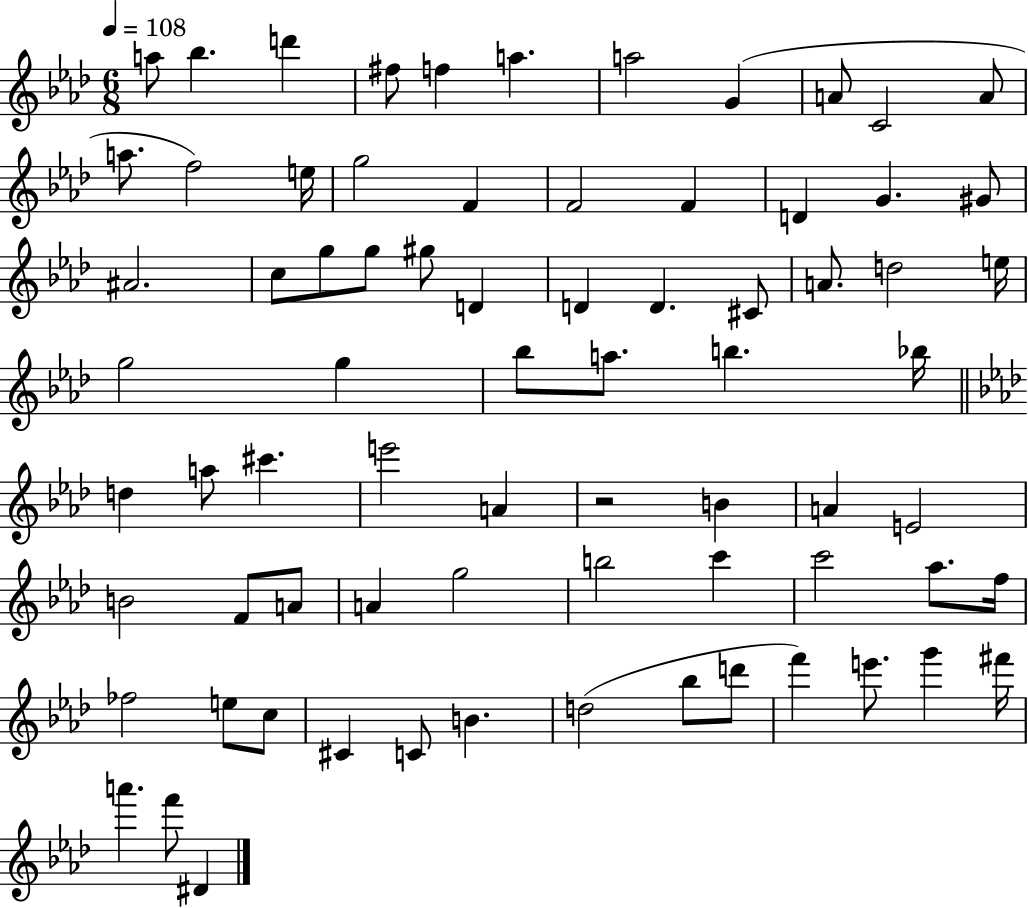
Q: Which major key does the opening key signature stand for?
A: Ab major